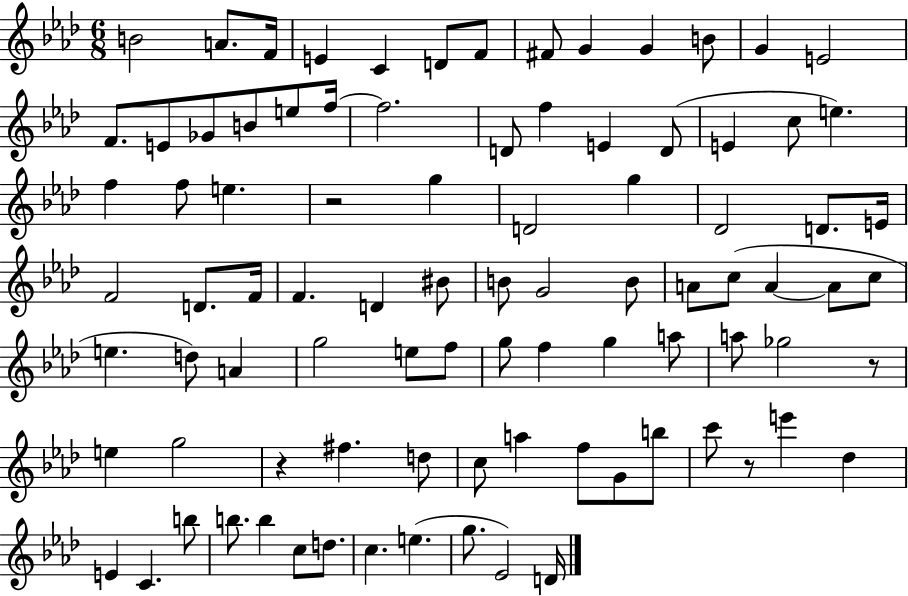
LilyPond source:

{
  \clef treble
  \numericTimeSignature
  \time 6/8
  \key aes \major
  b'2 a'8. f'16 | e'4 c'4 d'8 f'8 | fis'8 g'4 g'4 b'8 | g'4 e'2 | \break f'8. e'8 ges'8 b'8 e''8 f''16~ | f''2. | d'8 f''4 e'4 d'8( | e'4 c''8 e''4.) | \break f''4 f''8 e''4. | r2 g''4 | d'2 g''4 | des'2 d'8. e'16 | \break f'2 d'8. f'16 | f'4. d'4 bis'8 | b'8 g'2 b'8 | a'8 c''8( a'4~ a'8 c''8 | \break e''4. d''8) a'4 | g''2 e''8 f''8 | g''8 f''4 g''4 a''8 | a''8 ges''2 r8 | \break e''4 g''2 | r4 fis''4. d''8 | c''8 a''4 f''8 g'8 b''8 | c'''8 r8 e'''4 des''4 | \break e'4 c'4. b''8 | b''8. b''4 c''8 d''8. | c''4. e''4.( | g''8. ees'2) d'16 | \break \bar "|."
}